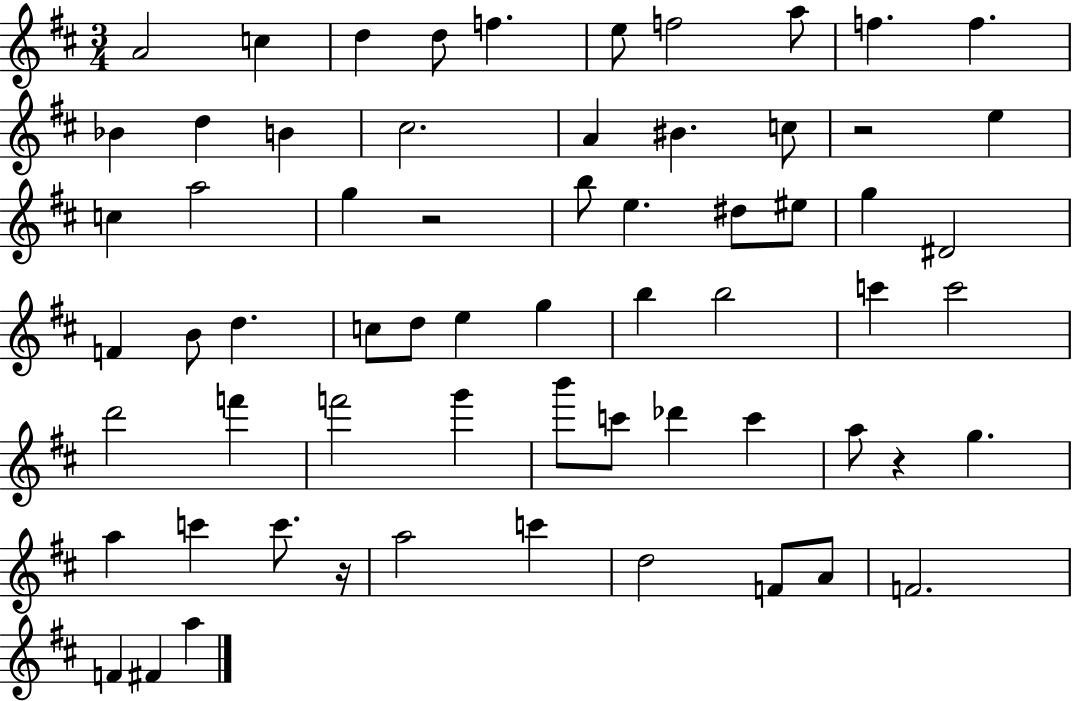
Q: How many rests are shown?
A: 4